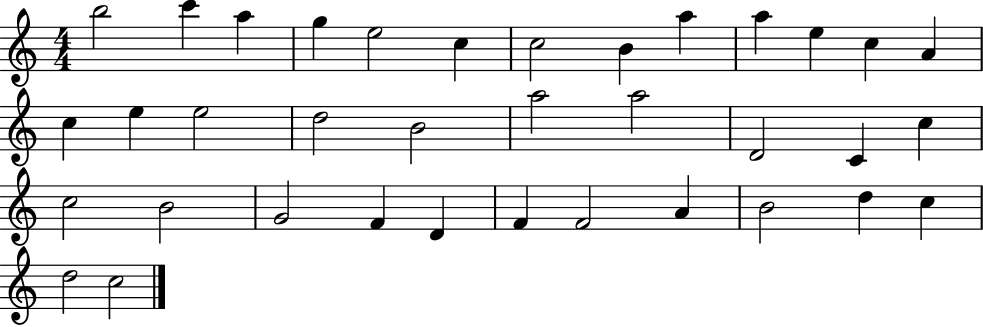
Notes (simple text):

B5/h C6/q A5/q G5/q E5/h C5/q C5/h B4/q A5/q A5/q E5/q C5/q A4/q C5/q E5/q E5/h D5/h B4/h A5/h A5/h D4/h C4/q C5/q C5/h B4/h G4/h F4/q D4/q F4/q F4/h A4/q B4/h D5/q C5/q D5/h C5/h